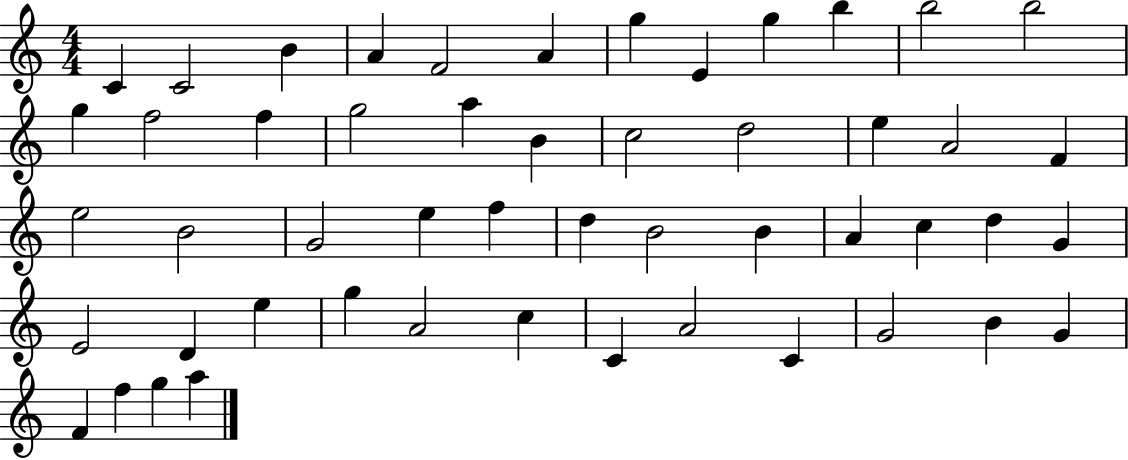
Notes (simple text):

C4/q C4/h B4/q A4/q F4/h A4/q G5/q E4/q G5/q B5/q B5/h B5/h G5/q F5/h F5/q G5/h A5/q B4/q C5/h D5/h E5/q A4/h F4/q E5/h B4/h G4/h E5/q F5/q D5/q B4/h B4/q A4/q C5/q D5/q G4/q E4/h D4/q E5/q G5/q A4/h C5/q C4/q A4/h C4/q G4/h B4/q G4/q F4/q F5/q G5/q A5/q